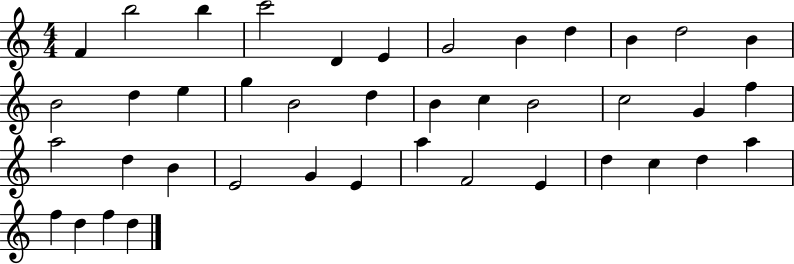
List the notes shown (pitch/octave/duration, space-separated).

F4/q B5/h B5/q C6/h D4/q E4/q G4/h B4/q D5/q B4/q D5/h B4/q B4/h D5/q E5/q G5/q B4/h D5/q B4/q C5/q B4/h C5/h G4/q F5/q A5/h D5/q B4/q E4/h G4/q E4/q A5/q F4/h E4/q D5/q C5/q D5/q A5/q F5/q D5/q F5/q D5/q